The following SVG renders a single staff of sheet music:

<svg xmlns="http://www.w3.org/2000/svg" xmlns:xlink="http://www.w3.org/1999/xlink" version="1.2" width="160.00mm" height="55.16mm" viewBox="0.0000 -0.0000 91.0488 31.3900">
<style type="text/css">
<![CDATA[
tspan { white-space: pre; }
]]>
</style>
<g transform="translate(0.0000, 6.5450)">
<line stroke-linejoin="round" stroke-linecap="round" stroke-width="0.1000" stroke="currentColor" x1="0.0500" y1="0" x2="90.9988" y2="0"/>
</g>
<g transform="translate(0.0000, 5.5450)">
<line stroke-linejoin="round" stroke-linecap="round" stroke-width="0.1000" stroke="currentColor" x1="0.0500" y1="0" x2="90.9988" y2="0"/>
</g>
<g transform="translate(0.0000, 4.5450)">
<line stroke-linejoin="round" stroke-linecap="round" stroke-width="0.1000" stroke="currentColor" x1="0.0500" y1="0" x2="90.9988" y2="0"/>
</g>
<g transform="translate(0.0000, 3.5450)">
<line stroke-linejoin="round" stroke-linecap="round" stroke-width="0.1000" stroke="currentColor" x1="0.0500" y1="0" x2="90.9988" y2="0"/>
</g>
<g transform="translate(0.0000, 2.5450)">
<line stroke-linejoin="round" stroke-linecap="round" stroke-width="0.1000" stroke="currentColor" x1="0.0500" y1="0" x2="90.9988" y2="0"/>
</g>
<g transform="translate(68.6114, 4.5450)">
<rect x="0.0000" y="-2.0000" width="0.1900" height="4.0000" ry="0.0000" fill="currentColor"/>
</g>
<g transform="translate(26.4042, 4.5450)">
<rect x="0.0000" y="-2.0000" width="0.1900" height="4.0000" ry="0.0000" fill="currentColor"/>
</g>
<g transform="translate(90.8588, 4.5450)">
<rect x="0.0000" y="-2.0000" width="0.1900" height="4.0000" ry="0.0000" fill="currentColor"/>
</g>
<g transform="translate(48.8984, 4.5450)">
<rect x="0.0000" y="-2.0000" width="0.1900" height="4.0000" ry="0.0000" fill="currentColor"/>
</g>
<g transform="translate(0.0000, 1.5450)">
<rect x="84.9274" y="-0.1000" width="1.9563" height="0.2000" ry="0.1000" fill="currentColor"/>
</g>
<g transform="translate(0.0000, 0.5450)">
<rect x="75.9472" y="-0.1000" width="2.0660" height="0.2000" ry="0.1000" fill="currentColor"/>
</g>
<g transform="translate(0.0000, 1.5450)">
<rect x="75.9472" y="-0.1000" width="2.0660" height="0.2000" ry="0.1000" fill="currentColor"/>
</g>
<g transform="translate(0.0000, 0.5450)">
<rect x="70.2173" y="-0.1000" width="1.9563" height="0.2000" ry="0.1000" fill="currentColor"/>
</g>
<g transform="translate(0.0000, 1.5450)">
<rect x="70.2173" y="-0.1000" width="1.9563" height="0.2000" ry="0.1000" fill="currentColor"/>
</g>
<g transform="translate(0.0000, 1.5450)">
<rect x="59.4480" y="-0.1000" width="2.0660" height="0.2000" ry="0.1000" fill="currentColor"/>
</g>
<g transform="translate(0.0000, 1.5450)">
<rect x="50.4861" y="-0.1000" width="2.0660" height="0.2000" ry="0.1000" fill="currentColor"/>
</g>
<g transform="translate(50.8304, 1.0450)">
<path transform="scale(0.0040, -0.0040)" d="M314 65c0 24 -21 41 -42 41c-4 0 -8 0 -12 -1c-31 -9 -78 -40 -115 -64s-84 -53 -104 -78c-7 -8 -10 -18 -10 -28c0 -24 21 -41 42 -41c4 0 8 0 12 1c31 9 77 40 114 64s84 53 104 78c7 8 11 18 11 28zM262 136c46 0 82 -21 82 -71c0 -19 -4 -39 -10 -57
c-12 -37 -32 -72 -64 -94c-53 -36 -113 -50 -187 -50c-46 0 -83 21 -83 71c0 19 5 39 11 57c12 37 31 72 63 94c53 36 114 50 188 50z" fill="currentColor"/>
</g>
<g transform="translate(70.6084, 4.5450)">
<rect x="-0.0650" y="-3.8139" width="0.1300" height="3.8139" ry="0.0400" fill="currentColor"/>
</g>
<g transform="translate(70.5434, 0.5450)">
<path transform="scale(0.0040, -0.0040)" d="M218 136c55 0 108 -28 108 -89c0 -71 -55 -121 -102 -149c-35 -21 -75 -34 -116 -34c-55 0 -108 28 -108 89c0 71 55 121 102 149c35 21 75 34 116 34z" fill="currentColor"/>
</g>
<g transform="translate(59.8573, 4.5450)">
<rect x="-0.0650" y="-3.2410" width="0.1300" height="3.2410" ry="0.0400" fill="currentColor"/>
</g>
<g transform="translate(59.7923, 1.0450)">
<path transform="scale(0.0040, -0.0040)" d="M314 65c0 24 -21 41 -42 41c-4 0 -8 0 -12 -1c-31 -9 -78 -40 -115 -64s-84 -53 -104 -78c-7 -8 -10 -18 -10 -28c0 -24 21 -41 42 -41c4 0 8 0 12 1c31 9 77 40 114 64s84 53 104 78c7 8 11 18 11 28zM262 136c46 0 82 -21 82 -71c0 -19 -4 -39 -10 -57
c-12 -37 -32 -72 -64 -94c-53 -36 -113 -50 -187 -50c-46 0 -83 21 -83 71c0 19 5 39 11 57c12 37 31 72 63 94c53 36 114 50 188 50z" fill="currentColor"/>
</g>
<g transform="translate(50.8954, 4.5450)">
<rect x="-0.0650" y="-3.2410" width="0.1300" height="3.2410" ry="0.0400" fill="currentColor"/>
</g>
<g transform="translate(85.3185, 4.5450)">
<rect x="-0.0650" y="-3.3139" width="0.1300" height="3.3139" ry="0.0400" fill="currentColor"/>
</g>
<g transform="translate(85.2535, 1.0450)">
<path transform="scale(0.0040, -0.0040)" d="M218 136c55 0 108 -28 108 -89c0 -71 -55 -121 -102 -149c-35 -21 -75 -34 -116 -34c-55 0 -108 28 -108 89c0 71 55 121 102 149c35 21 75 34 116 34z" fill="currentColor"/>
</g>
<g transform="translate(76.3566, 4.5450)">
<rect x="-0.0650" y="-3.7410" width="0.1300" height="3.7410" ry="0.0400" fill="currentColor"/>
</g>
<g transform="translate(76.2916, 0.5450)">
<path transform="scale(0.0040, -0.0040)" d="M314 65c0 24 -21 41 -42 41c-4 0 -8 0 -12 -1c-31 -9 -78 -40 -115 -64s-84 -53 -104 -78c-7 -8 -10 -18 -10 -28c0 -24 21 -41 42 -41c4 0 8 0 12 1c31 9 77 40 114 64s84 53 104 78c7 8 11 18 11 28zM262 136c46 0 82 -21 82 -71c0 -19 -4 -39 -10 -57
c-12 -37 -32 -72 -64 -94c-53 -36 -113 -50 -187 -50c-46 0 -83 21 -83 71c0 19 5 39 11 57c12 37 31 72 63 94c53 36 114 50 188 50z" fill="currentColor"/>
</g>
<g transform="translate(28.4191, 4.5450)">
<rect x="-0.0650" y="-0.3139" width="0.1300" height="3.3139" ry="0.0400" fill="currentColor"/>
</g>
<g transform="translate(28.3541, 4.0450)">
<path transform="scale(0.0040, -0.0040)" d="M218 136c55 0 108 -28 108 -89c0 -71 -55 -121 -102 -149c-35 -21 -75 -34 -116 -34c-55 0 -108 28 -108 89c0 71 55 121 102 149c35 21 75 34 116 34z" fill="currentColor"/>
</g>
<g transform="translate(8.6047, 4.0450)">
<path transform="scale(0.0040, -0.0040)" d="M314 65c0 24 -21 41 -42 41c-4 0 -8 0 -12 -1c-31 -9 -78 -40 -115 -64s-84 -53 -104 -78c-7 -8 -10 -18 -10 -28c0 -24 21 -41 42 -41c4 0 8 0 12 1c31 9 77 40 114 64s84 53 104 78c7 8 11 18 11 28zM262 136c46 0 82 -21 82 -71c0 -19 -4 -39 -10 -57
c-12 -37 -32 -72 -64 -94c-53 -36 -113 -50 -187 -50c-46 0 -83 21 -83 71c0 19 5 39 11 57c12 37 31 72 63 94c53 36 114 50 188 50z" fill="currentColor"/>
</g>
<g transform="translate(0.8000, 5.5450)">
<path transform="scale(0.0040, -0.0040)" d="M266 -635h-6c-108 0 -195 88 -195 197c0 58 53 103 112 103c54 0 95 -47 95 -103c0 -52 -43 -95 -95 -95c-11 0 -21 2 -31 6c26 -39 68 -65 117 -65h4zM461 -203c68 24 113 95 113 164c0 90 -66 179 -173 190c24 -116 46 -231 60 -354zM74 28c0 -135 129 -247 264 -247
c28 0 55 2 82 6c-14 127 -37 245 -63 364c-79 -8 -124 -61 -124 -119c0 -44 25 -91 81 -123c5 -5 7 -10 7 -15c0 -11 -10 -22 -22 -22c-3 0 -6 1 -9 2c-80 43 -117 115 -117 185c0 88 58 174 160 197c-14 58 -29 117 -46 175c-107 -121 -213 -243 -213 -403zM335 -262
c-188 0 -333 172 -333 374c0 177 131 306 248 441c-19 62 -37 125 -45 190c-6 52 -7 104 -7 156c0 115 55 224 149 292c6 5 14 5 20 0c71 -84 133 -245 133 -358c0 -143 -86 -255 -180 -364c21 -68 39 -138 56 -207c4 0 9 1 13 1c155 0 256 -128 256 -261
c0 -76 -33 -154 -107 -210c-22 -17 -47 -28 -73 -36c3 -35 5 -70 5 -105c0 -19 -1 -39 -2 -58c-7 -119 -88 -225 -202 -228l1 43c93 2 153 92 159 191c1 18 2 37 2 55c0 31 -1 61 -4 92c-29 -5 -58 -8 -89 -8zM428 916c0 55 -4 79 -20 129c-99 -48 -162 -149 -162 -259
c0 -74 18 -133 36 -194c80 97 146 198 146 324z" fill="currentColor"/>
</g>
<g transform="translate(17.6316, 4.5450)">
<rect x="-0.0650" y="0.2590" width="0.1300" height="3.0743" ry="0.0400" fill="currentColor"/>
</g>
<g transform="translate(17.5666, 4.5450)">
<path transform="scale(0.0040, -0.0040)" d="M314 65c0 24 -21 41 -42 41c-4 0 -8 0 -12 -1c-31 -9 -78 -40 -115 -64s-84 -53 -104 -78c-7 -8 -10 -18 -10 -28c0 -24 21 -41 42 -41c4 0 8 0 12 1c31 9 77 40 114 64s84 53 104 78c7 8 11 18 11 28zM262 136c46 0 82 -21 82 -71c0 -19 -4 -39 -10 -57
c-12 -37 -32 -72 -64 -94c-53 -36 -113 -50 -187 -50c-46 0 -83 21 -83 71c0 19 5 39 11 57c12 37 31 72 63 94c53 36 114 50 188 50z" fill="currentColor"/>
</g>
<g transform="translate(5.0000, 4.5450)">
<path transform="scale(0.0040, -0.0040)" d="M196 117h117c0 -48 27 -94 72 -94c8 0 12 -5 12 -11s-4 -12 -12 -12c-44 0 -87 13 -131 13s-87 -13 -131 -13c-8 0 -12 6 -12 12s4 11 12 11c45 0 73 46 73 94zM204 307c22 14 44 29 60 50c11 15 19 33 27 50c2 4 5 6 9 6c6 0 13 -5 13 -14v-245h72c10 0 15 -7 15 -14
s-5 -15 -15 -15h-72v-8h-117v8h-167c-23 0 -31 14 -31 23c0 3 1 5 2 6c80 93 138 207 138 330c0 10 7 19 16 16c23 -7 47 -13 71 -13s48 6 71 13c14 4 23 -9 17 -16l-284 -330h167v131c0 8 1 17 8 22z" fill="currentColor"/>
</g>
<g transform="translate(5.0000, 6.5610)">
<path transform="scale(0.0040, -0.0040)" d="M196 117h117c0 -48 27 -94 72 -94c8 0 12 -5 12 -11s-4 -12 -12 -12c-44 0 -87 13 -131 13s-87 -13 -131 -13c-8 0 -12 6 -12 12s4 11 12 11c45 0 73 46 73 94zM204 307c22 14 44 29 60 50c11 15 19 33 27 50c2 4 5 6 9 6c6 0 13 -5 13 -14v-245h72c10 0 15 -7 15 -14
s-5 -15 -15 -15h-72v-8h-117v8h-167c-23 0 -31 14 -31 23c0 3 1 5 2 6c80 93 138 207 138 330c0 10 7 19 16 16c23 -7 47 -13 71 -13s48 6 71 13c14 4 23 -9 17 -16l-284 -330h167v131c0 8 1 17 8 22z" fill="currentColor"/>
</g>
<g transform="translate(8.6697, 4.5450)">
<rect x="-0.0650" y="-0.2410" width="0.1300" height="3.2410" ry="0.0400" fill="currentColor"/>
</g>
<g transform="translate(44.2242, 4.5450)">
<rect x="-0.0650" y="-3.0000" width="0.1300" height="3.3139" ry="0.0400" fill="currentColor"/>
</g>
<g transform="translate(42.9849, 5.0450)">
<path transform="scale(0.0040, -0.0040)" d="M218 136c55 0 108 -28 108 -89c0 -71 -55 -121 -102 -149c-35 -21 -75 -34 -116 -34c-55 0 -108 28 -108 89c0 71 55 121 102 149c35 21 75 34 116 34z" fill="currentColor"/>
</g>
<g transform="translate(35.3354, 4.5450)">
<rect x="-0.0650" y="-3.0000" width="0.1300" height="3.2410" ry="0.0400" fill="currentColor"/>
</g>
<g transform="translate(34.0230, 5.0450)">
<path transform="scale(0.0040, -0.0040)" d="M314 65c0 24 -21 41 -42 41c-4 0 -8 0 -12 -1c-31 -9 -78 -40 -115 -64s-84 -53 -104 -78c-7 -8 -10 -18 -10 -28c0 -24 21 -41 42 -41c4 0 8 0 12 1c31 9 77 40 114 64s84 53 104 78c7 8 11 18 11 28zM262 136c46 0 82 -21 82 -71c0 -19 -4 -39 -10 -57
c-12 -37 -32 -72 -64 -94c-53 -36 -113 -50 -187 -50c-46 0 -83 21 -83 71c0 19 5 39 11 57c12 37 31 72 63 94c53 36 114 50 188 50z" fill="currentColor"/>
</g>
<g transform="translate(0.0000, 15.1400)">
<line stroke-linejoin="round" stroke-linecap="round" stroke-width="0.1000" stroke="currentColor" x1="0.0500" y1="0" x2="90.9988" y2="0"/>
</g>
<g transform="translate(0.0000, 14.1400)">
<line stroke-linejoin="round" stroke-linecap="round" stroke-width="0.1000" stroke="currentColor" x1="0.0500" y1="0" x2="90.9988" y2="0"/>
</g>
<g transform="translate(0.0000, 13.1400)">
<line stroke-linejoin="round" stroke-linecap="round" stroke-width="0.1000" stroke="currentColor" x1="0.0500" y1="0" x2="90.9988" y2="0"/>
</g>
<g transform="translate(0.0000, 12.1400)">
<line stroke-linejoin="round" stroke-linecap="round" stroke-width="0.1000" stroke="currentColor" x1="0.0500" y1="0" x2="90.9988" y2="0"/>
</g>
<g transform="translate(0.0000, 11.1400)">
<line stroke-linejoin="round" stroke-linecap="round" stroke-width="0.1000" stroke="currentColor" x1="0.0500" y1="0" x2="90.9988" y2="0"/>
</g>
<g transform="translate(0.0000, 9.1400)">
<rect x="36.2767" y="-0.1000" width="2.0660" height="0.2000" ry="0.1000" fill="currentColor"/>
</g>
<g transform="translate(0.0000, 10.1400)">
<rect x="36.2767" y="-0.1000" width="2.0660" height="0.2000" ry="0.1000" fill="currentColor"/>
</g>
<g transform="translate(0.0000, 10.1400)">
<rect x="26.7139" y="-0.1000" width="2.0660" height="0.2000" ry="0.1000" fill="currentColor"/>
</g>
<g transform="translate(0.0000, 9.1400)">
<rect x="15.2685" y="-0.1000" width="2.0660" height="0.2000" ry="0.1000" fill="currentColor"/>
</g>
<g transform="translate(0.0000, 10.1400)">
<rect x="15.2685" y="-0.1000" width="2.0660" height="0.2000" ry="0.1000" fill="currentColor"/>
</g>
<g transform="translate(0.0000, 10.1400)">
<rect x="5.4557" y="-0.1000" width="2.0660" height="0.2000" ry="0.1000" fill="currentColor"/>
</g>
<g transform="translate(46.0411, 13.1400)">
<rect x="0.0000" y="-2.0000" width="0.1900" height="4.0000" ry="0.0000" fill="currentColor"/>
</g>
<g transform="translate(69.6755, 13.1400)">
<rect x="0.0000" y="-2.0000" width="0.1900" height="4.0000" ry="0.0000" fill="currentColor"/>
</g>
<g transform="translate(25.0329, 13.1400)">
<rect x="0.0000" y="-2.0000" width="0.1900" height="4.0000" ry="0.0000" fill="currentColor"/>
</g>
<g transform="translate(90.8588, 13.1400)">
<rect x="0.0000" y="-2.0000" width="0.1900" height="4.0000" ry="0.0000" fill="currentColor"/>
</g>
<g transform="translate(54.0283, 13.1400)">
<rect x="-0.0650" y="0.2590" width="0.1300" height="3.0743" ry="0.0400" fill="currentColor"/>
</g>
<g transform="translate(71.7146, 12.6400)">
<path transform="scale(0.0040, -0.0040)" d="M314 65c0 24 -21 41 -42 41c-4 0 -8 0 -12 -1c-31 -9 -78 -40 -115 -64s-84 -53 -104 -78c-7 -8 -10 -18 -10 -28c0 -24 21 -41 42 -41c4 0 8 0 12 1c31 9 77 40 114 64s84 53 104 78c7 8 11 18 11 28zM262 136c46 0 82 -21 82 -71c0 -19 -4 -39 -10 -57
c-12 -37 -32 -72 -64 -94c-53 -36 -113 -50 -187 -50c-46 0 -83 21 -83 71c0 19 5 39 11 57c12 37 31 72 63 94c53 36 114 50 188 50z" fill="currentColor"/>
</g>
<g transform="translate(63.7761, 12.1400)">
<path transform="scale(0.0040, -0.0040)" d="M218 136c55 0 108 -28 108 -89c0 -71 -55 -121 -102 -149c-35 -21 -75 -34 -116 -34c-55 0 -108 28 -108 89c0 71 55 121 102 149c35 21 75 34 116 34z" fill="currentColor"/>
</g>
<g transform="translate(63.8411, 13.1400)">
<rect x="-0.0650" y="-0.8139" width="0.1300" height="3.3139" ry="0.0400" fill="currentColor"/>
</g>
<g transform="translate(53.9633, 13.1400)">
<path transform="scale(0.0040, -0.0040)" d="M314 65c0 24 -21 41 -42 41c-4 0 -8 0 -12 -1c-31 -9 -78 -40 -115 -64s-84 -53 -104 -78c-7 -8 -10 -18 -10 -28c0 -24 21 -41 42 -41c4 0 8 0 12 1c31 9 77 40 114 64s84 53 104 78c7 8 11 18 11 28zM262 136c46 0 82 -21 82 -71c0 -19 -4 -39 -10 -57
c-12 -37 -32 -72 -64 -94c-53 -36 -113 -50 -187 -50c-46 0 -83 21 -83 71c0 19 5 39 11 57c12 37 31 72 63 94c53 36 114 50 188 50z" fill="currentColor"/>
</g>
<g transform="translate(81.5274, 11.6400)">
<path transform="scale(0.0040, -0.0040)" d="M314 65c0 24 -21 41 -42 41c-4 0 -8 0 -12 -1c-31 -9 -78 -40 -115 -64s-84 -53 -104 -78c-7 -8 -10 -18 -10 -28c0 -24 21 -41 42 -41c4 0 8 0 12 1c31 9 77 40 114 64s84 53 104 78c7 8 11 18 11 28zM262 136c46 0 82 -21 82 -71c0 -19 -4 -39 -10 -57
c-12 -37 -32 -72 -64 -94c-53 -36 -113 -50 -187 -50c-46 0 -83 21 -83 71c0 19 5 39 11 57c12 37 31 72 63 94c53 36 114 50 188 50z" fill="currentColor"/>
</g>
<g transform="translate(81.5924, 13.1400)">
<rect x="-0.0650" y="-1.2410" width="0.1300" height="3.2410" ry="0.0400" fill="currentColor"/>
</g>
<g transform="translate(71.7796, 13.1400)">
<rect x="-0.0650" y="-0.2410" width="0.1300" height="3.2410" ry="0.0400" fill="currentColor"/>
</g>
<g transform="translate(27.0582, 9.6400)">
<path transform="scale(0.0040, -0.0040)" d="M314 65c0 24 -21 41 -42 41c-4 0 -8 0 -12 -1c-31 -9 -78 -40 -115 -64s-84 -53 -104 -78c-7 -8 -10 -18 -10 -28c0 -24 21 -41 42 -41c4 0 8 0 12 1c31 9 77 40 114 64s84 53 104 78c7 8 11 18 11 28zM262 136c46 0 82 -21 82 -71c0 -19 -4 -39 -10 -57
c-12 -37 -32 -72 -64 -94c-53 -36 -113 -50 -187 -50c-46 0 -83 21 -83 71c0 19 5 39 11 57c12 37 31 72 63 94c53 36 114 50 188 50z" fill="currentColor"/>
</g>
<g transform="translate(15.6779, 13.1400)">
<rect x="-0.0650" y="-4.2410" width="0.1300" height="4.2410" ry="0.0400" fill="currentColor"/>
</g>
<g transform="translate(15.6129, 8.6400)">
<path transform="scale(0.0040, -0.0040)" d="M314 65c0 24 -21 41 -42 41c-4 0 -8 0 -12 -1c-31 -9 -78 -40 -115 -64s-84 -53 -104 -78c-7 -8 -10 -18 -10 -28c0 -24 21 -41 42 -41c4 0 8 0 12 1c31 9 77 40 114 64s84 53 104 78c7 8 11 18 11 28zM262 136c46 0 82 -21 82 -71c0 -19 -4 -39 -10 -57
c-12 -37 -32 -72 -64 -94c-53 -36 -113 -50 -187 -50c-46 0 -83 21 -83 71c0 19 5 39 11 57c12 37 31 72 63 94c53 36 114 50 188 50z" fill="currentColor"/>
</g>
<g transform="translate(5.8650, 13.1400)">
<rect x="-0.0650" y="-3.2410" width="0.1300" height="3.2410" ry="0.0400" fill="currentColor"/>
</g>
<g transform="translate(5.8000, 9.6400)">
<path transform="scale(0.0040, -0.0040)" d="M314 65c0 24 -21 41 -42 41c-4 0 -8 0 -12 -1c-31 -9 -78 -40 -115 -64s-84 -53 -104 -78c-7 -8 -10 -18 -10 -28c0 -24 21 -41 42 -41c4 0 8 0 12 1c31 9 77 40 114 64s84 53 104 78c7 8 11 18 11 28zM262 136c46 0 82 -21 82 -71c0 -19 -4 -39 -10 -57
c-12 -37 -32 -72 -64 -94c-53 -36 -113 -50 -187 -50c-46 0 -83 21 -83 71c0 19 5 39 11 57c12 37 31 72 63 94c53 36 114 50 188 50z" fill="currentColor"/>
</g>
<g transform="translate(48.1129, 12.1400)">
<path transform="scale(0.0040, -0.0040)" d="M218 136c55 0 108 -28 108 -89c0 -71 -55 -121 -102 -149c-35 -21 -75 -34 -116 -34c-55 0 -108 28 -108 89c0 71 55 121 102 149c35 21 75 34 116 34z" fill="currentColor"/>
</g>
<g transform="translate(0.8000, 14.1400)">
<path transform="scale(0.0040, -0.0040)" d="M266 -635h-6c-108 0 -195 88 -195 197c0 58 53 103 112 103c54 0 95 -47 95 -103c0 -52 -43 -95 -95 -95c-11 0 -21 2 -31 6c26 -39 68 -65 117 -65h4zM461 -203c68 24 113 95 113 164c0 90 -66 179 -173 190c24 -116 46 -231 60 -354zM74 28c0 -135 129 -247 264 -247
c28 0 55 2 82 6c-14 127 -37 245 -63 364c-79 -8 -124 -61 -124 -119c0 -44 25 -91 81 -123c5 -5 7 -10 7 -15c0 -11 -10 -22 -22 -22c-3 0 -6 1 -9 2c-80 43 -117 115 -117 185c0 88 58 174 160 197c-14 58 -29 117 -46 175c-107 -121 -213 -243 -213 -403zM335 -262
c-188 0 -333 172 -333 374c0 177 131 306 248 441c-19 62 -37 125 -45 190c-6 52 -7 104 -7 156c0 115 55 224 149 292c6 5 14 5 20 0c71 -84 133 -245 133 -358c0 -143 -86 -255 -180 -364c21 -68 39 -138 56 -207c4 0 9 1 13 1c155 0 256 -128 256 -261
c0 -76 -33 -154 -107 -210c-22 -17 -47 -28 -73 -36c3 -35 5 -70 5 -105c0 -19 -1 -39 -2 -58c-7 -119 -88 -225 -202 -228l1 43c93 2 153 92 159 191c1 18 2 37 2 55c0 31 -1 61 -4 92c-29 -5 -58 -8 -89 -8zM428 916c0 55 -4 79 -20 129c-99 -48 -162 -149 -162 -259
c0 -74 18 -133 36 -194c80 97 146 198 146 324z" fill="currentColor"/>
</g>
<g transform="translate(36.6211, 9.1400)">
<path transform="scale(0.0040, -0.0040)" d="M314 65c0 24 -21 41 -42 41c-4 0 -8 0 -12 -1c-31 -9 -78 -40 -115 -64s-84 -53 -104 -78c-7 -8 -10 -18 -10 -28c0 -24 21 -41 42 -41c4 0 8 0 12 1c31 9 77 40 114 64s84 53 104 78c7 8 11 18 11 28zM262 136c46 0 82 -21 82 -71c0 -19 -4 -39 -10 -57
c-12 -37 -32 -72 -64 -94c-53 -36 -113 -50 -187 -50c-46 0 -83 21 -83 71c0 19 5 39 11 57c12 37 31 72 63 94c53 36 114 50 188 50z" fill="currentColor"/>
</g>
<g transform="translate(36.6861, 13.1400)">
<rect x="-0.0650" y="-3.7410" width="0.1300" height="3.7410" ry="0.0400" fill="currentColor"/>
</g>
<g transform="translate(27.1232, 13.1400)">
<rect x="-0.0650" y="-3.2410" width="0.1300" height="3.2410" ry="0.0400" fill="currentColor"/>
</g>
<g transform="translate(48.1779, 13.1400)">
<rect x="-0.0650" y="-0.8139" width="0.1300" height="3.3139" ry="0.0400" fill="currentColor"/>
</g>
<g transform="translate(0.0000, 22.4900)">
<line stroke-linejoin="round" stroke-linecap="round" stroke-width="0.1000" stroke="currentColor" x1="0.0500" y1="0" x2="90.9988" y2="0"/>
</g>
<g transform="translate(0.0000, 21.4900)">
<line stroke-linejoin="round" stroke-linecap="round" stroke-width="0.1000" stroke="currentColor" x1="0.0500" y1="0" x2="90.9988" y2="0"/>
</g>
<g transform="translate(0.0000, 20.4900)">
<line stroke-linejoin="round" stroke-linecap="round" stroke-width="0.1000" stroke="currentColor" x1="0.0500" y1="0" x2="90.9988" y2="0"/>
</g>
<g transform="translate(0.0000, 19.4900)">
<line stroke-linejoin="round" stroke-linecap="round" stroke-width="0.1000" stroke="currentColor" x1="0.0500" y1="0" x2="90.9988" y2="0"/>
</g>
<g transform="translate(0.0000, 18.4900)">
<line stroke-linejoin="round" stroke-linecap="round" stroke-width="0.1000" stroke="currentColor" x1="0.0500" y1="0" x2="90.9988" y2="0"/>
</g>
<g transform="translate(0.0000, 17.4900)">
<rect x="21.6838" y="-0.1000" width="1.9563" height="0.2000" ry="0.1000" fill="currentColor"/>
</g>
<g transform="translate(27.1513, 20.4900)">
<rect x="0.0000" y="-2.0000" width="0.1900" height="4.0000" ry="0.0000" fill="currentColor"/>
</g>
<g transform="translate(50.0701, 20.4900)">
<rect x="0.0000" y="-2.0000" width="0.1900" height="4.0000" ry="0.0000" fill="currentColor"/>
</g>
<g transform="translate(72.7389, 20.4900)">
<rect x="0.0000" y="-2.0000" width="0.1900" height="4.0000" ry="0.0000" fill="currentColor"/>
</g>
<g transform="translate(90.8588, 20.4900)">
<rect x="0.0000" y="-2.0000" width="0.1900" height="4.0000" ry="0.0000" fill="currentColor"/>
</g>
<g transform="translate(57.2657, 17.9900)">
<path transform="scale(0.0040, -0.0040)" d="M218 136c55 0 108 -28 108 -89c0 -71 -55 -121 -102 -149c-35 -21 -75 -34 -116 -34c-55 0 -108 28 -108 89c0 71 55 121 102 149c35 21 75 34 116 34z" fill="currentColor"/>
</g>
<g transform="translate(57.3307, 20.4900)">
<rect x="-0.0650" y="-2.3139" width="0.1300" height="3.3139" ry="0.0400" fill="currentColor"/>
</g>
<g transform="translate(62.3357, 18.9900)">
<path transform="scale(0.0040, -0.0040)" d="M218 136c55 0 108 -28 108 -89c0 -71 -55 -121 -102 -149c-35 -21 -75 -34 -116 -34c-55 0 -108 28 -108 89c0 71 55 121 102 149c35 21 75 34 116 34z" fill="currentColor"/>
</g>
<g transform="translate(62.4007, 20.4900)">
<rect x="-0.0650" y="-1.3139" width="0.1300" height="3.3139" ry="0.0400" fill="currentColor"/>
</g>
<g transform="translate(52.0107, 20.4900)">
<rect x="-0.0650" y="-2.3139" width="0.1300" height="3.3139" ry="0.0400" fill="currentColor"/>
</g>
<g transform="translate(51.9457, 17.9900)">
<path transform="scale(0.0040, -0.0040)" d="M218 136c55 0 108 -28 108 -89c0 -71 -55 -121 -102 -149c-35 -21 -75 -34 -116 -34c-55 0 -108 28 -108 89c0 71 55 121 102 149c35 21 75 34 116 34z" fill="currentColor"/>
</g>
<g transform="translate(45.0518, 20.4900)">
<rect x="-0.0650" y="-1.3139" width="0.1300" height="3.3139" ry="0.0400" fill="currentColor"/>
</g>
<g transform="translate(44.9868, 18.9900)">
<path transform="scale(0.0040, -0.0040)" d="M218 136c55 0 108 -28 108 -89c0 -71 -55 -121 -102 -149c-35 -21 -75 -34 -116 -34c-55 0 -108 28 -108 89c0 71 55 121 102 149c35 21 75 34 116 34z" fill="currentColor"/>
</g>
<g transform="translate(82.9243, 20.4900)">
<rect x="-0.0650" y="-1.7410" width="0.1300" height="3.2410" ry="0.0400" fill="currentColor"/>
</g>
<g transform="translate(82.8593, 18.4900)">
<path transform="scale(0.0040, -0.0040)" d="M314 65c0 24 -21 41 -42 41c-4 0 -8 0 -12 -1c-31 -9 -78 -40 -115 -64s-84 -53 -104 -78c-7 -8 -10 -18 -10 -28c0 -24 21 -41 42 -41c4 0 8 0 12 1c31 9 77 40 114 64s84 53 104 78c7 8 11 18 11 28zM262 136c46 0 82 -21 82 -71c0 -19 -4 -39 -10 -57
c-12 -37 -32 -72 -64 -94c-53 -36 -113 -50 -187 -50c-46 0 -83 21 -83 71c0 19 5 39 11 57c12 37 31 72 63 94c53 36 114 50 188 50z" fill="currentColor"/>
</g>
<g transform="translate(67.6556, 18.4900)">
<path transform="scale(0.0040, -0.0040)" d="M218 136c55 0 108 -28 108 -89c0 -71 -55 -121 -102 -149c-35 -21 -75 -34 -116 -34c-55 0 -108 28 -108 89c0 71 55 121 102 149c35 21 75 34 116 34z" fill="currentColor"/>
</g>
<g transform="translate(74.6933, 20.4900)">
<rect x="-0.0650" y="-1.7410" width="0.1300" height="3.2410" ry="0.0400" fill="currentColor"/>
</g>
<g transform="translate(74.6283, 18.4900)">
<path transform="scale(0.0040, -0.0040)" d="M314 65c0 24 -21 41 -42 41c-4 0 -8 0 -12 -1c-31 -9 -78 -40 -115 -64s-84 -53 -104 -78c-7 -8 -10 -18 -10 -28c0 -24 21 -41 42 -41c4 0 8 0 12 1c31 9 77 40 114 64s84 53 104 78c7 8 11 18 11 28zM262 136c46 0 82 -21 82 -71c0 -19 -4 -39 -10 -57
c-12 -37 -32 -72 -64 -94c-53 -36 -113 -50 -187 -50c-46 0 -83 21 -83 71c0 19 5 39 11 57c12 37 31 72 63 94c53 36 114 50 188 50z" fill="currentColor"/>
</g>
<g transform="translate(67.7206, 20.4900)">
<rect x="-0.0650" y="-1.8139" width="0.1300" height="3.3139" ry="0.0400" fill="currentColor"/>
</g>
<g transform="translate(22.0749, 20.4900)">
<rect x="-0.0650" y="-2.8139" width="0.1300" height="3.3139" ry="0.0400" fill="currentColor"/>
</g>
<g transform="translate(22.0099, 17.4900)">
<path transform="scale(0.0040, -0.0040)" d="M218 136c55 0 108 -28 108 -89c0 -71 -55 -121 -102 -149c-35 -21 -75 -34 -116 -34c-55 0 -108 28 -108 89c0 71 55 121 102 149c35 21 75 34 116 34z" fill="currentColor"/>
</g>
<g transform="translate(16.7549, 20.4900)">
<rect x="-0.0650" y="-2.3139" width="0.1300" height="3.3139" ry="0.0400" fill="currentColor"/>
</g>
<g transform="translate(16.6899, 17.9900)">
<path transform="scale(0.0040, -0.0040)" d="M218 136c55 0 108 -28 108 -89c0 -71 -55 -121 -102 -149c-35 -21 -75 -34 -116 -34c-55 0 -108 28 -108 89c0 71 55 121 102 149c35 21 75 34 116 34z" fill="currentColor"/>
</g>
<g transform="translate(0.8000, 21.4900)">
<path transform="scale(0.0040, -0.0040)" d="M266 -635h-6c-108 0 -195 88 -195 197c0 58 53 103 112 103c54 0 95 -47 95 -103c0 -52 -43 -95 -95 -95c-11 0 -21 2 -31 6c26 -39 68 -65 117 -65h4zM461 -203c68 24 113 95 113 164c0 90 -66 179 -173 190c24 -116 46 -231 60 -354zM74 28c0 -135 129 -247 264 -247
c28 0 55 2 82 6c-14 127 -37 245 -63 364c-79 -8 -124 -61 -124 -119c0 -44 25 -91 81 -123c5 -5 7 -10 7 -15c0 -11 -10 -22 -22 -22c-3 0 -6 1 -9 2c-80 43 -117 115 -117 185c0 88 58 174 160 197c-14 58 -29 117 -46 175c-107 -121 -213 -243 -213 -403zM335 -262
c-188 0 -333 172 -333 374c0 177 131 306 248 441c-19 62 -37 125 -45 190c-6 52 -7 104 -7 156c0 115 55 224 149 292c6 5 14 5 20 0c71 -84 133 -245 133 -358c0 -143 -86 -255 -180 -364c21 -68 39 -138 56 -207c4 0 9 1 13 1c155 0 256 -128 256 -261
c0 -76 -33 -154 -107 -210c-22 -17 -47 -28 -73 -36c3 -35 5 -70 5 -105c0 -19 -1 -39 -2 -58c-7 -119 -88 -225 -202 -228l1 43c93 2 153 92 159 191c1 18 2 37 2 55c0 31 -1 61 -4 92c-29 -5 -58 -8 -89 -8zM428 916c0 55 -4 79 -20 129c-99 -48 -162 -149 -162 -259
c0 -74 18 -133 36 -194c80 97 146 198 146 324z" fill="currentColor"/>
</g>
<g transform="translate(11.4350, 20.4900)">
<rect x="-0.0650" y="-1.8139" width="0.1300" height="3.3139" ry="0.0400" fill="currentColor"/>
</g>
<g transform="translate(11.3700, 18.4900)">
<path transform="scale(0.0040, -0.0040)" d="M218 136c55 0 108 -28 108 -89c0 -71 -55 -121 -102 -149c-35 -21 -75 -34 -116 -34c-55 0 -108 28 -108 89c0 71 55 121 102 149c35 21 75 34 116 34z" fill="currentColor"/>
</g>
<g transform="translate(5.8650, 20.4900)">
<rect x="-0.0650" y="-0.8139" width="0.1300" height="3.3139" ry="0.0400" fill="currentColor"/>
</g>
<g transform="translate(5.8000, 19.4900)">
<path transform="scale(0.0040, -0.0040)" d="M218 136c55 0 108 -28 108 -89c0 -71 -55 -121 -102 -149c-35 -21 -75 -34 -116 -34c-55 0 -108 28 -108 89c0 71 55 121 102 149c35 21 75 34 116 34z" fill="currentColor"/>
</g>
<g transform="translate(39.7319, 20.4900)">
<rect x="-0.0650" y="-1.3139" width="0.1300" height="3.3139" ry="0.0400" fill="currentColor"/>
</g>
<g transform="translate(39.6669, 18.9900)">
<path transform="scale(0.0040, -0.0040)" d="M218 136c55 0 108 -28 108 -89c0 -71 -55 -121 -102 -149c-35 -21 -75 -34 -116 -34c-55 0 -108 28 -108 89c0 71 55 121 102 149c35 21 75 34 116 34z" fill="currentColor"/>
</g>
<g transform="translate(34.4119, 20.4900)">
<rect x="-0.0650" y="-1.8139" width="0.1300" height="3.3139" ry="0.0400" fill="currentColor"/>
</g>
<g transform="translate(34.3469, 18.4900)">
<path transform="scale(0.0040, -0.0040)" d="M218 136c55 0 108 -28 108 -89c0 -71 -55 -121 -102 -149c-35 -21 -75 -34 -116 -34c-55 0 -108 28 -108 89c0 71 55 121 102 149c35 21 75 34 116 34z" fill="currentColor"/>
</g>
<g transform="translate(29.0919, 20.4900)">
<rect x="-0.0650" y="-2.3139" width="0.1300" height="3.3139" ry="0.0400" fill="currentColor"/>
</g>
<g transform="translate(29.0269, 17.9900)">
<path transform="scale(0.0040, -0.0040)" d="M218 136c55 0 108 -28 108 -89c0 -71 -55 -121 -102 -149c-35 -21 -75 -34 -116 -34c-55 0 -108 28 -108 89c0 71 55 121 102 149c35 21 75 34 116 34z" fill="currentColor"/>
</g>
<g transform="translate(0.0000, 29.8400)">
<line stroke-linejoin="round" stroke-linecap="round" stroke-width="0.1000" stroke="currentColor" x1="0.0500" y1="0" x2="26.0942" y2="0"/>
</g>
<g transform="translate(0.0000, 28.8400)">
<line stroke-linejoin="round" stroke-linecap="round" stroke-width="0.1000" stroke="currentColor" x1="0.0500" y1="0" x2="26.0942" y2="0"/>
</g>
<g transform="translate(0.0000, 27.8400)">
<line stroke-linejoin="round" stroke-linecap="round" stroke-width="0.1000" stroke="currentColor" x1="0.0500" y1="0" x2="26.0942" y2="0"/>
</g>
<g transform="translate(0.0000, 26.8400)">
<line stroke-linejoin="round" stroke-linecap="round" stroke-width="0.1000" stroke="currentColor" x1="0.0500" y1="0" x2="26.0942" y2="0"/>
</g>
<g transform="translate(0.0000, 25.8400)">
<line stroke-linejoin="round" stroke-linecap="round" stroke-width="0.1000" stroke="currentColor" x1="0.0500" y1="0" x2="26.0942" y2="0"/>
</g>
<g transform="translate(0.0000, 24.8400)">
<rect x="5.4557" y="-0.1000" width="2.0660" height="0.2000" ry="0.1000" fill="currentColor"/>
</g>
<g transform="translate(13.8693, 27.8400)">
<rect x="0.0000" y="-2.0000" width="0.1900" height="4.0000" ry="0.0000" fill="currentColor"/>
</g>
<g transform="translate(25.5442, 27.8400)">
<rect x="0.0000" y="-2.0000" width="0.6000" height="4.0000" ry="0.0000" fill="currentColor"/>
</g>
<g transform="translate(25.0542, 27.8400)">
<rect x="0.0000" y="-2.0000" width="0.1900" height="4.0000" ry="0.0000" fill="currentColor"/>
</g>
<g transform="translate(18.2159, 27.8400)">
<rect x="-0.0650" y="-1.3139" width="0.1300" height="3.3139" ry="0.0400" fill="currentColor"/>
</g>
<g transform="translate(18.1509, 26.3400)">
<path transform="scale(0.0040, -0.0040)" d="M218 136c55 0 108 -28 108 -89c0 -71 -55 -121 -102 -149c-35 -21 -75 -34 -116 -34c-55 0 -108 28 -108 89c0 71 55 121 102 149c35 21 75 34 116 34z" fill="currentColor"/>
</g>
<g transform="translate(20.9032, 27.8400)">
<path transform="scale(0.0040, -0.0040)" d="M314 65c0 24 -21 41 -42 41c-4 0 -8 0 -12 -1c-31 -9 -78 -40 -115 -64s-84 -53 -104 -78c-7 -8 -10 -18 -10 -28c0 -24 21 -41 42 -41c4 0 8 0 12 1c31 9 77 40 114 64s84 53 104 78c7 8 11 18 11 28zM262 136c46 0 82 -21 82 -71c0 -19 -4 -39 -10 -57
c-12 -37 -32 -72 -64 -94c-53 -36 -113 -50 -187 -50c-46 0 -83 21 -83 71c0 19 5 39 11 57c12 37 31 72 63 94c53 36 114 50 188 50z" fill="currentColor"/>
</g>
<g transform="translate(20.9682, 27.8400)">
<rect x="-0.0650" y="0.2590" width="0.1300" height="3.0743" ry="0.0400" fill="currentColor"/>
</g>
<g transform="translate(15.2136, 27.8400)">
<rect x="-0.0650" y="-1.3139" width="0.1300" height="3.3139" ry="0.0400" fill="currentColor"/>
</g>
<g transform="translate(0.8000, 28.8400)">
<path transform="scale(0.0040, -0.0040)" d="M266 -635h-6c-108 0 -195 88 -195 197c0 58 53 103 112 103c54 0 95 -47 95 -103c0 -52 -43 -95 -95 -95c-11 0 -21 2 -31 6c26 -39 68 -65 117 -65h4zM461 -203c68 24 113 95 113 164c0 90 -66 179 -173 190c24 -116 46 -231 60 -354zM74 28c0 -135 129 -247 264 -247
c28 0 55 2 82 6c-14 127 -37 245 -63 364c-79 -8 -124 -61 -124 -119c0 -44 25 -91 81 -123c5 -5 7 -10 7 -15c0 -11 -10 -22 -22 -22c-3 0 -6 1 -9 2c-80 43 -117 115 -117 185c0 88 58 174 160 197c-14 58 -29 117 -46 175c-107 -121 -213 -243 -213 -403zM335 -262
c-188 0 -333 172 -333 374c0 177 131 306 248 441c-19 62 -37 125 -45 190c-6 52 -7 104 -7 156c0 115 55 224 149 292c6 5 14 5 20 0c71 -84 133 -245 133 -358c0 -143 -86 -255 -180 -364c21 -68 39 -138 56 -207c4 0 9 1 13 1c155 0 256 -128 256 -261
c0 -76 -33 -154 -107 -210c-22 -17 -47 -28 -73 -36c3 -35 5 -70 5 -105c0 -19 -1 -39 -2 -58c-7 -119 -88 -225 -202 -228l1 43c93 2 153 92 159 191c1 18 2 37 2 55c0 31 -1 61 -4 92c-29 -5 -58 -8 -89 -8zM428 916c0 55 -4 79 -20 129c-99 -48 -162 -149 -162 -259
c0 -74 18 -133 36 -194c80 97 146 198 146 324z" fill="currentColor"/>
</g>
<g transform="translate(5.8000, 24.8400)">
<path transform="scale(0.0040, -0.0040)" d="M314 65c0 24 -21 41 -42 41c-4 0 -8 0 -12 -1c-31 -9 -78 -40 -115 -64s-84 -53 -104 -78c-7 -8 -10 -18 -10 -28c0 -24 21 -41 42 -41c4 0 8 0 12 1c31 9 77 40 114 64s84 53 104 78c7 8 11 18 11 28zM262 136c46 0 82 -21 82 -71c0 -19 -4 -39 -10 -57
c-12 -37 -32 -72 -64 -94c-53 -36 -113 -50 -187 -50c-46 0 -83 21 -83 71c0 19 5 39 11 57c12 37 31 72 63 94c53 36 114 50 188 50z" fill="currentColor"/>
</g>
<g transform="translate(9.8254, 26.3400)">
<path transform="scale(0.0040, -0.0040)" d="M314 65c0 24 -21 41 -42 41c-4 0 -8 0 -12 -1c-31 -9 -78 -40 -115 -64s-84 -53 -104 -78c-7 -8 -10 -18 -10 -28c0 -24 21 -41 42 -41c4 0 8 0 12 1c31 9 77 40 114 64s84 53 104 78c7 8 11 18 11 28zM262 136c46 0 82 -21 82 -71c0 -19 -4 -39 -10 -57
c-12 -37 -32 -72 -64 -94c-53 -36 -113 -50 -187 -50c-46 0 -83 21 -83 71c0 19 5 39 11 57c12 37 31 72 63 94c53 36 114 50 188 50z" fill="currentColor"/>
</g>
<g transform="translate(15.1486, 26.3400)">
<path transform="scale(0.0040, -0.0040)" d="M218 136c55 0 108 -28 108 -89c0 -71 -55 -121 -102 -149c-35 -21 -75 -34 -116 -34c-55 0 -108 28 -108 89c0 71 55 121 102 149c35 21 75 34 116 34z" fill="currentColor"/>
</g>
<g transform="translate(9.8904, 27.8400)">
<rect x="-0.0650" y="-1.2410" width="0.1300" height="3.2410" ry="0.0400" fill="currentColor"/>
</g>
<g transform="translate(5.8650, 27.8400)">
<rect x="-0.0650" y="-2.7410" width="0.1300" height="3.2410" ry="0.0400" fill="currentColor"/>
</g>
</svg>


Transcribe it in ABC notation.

X:1
T:
M:4/4
L:1/8
K:C
c4 B4 | c2 A4 A2 | b4 b4 | c'2 c'4 b2 |
b4 d'4 | b4 c'4 | d2 B4 d2 | c4 e4 |
d2 f2 g2 a2 | g2 f2 e2 e2 | g2 g2 e2 f2 | f4 f4 |
a4 e4 | e2 e2 B4 |]